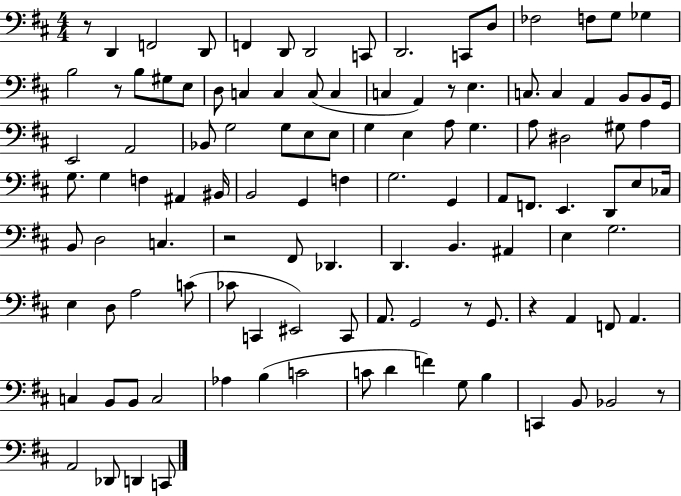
R/e D2/q F2/h D2/e F2/q D2/e D2/h C2/e D2/h. C2/e D3/e Fb3/h F3/e G3/e Gb3/q B3/h R/e B3/e G#3/e E3/e D3/e C3/q C3/q C3/e C3/q C3/q A2/q R/e E3/q. C3/e. C3/q A2/q B2/e B2/e G2/s E2/h A2/h Bb2/e G3/h G3/e E3/e E3/e G3/q E3/q A3/e G3/q. A3/e D#3/h G#3/e A3/q G3/e. G3/q F3/q A#2/q B#2/s B2/h G2/q F3/q G3/h. G2/q A2/e F2/e. E2/q. D2/e E3/e Cb3/s B2/e D3/h C3/q. R/h F#2/e Db2/q. D2/q. B2/q. A#2/q E3/q G3/h. E3/q D3/e A3/h C4/e Cb4/e C2/q E#2/h C2/e A2/e. G2/h R/e G2/e. R/q A2/q F2/e A2/q. C3/q B2/e B2/e C3/h Ab3/q B3/q C4/h C4/e D4/q F4/q G3/e B3/q C2/q B2/e Bb2/h R/e A2/h Db2/e D2/q C2/e